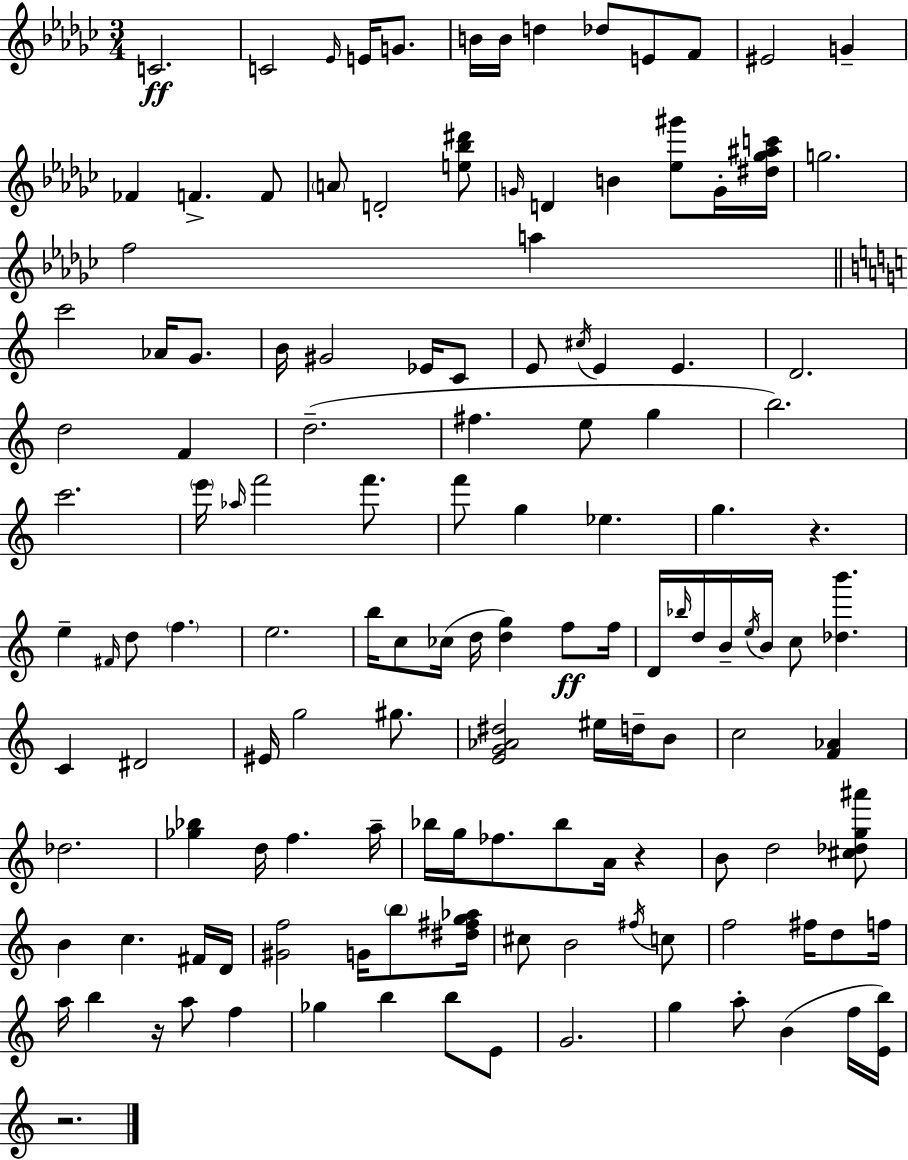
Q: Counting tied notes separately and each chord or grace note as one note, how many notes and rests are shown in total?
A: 134